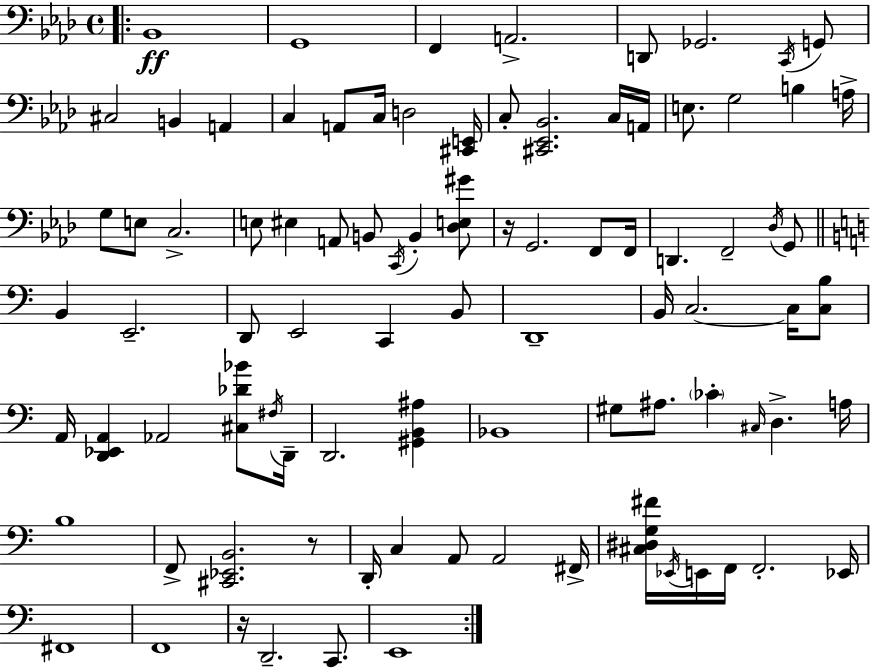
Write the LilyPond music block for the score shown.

{
  \clef bass
  \time 4/4
  \defaultTimeSignature
  \key f \minor
  \repeat volta 2 { \bar ".|:" bes,1\ff | g,1 | f,4 a,2.-> | d,8 ges,2. \acciaccatura { c,16 } g,8 | \break cis2 b,4 a,4 | c4 a,8 c16 d2 <cis, e,>16 | c8-. <cis, ees, bes,>2. c16 a,16 | e8. g2 b4 a16-> | \break g8 e8 c2.-> | e8 eis4 a,8 b,8 \acciaccatura { c,16 } b,4-. <des e gis'>8 | r16 g,2. f,8 f,16 | d,4. f,2-- \acciaccatura { des16 } g,8 | \break \bar "||" \break \key c \major b,4 e,2.-- | d,8 e,2 c,4 b,8 | d,1-- | b,16 c2.~ c16 <c b>8 | \break a,16 <d, ees, a,>4 aes,2 <cis des' bes'>8 \acciaccatura { fis16 } d,16-- | d,2. <gis, b, ais>4 | bes,1 | gis8 ais8. \parenthesize ces'4-. \grace { cis16 } d4.-> a16 | \break b1 | f,8-> <cis, ees, b,>2. r8 | d,16-. c4 a,8 a,2 fis,16-> | <cis dis g fis'>16 \acciaccatura { ees,16 } e,16 f,16 f,2.-. ees,16 | \break fis,1 | f,1 | r16 d,2.-- c,8. | e,1 | \break }
}